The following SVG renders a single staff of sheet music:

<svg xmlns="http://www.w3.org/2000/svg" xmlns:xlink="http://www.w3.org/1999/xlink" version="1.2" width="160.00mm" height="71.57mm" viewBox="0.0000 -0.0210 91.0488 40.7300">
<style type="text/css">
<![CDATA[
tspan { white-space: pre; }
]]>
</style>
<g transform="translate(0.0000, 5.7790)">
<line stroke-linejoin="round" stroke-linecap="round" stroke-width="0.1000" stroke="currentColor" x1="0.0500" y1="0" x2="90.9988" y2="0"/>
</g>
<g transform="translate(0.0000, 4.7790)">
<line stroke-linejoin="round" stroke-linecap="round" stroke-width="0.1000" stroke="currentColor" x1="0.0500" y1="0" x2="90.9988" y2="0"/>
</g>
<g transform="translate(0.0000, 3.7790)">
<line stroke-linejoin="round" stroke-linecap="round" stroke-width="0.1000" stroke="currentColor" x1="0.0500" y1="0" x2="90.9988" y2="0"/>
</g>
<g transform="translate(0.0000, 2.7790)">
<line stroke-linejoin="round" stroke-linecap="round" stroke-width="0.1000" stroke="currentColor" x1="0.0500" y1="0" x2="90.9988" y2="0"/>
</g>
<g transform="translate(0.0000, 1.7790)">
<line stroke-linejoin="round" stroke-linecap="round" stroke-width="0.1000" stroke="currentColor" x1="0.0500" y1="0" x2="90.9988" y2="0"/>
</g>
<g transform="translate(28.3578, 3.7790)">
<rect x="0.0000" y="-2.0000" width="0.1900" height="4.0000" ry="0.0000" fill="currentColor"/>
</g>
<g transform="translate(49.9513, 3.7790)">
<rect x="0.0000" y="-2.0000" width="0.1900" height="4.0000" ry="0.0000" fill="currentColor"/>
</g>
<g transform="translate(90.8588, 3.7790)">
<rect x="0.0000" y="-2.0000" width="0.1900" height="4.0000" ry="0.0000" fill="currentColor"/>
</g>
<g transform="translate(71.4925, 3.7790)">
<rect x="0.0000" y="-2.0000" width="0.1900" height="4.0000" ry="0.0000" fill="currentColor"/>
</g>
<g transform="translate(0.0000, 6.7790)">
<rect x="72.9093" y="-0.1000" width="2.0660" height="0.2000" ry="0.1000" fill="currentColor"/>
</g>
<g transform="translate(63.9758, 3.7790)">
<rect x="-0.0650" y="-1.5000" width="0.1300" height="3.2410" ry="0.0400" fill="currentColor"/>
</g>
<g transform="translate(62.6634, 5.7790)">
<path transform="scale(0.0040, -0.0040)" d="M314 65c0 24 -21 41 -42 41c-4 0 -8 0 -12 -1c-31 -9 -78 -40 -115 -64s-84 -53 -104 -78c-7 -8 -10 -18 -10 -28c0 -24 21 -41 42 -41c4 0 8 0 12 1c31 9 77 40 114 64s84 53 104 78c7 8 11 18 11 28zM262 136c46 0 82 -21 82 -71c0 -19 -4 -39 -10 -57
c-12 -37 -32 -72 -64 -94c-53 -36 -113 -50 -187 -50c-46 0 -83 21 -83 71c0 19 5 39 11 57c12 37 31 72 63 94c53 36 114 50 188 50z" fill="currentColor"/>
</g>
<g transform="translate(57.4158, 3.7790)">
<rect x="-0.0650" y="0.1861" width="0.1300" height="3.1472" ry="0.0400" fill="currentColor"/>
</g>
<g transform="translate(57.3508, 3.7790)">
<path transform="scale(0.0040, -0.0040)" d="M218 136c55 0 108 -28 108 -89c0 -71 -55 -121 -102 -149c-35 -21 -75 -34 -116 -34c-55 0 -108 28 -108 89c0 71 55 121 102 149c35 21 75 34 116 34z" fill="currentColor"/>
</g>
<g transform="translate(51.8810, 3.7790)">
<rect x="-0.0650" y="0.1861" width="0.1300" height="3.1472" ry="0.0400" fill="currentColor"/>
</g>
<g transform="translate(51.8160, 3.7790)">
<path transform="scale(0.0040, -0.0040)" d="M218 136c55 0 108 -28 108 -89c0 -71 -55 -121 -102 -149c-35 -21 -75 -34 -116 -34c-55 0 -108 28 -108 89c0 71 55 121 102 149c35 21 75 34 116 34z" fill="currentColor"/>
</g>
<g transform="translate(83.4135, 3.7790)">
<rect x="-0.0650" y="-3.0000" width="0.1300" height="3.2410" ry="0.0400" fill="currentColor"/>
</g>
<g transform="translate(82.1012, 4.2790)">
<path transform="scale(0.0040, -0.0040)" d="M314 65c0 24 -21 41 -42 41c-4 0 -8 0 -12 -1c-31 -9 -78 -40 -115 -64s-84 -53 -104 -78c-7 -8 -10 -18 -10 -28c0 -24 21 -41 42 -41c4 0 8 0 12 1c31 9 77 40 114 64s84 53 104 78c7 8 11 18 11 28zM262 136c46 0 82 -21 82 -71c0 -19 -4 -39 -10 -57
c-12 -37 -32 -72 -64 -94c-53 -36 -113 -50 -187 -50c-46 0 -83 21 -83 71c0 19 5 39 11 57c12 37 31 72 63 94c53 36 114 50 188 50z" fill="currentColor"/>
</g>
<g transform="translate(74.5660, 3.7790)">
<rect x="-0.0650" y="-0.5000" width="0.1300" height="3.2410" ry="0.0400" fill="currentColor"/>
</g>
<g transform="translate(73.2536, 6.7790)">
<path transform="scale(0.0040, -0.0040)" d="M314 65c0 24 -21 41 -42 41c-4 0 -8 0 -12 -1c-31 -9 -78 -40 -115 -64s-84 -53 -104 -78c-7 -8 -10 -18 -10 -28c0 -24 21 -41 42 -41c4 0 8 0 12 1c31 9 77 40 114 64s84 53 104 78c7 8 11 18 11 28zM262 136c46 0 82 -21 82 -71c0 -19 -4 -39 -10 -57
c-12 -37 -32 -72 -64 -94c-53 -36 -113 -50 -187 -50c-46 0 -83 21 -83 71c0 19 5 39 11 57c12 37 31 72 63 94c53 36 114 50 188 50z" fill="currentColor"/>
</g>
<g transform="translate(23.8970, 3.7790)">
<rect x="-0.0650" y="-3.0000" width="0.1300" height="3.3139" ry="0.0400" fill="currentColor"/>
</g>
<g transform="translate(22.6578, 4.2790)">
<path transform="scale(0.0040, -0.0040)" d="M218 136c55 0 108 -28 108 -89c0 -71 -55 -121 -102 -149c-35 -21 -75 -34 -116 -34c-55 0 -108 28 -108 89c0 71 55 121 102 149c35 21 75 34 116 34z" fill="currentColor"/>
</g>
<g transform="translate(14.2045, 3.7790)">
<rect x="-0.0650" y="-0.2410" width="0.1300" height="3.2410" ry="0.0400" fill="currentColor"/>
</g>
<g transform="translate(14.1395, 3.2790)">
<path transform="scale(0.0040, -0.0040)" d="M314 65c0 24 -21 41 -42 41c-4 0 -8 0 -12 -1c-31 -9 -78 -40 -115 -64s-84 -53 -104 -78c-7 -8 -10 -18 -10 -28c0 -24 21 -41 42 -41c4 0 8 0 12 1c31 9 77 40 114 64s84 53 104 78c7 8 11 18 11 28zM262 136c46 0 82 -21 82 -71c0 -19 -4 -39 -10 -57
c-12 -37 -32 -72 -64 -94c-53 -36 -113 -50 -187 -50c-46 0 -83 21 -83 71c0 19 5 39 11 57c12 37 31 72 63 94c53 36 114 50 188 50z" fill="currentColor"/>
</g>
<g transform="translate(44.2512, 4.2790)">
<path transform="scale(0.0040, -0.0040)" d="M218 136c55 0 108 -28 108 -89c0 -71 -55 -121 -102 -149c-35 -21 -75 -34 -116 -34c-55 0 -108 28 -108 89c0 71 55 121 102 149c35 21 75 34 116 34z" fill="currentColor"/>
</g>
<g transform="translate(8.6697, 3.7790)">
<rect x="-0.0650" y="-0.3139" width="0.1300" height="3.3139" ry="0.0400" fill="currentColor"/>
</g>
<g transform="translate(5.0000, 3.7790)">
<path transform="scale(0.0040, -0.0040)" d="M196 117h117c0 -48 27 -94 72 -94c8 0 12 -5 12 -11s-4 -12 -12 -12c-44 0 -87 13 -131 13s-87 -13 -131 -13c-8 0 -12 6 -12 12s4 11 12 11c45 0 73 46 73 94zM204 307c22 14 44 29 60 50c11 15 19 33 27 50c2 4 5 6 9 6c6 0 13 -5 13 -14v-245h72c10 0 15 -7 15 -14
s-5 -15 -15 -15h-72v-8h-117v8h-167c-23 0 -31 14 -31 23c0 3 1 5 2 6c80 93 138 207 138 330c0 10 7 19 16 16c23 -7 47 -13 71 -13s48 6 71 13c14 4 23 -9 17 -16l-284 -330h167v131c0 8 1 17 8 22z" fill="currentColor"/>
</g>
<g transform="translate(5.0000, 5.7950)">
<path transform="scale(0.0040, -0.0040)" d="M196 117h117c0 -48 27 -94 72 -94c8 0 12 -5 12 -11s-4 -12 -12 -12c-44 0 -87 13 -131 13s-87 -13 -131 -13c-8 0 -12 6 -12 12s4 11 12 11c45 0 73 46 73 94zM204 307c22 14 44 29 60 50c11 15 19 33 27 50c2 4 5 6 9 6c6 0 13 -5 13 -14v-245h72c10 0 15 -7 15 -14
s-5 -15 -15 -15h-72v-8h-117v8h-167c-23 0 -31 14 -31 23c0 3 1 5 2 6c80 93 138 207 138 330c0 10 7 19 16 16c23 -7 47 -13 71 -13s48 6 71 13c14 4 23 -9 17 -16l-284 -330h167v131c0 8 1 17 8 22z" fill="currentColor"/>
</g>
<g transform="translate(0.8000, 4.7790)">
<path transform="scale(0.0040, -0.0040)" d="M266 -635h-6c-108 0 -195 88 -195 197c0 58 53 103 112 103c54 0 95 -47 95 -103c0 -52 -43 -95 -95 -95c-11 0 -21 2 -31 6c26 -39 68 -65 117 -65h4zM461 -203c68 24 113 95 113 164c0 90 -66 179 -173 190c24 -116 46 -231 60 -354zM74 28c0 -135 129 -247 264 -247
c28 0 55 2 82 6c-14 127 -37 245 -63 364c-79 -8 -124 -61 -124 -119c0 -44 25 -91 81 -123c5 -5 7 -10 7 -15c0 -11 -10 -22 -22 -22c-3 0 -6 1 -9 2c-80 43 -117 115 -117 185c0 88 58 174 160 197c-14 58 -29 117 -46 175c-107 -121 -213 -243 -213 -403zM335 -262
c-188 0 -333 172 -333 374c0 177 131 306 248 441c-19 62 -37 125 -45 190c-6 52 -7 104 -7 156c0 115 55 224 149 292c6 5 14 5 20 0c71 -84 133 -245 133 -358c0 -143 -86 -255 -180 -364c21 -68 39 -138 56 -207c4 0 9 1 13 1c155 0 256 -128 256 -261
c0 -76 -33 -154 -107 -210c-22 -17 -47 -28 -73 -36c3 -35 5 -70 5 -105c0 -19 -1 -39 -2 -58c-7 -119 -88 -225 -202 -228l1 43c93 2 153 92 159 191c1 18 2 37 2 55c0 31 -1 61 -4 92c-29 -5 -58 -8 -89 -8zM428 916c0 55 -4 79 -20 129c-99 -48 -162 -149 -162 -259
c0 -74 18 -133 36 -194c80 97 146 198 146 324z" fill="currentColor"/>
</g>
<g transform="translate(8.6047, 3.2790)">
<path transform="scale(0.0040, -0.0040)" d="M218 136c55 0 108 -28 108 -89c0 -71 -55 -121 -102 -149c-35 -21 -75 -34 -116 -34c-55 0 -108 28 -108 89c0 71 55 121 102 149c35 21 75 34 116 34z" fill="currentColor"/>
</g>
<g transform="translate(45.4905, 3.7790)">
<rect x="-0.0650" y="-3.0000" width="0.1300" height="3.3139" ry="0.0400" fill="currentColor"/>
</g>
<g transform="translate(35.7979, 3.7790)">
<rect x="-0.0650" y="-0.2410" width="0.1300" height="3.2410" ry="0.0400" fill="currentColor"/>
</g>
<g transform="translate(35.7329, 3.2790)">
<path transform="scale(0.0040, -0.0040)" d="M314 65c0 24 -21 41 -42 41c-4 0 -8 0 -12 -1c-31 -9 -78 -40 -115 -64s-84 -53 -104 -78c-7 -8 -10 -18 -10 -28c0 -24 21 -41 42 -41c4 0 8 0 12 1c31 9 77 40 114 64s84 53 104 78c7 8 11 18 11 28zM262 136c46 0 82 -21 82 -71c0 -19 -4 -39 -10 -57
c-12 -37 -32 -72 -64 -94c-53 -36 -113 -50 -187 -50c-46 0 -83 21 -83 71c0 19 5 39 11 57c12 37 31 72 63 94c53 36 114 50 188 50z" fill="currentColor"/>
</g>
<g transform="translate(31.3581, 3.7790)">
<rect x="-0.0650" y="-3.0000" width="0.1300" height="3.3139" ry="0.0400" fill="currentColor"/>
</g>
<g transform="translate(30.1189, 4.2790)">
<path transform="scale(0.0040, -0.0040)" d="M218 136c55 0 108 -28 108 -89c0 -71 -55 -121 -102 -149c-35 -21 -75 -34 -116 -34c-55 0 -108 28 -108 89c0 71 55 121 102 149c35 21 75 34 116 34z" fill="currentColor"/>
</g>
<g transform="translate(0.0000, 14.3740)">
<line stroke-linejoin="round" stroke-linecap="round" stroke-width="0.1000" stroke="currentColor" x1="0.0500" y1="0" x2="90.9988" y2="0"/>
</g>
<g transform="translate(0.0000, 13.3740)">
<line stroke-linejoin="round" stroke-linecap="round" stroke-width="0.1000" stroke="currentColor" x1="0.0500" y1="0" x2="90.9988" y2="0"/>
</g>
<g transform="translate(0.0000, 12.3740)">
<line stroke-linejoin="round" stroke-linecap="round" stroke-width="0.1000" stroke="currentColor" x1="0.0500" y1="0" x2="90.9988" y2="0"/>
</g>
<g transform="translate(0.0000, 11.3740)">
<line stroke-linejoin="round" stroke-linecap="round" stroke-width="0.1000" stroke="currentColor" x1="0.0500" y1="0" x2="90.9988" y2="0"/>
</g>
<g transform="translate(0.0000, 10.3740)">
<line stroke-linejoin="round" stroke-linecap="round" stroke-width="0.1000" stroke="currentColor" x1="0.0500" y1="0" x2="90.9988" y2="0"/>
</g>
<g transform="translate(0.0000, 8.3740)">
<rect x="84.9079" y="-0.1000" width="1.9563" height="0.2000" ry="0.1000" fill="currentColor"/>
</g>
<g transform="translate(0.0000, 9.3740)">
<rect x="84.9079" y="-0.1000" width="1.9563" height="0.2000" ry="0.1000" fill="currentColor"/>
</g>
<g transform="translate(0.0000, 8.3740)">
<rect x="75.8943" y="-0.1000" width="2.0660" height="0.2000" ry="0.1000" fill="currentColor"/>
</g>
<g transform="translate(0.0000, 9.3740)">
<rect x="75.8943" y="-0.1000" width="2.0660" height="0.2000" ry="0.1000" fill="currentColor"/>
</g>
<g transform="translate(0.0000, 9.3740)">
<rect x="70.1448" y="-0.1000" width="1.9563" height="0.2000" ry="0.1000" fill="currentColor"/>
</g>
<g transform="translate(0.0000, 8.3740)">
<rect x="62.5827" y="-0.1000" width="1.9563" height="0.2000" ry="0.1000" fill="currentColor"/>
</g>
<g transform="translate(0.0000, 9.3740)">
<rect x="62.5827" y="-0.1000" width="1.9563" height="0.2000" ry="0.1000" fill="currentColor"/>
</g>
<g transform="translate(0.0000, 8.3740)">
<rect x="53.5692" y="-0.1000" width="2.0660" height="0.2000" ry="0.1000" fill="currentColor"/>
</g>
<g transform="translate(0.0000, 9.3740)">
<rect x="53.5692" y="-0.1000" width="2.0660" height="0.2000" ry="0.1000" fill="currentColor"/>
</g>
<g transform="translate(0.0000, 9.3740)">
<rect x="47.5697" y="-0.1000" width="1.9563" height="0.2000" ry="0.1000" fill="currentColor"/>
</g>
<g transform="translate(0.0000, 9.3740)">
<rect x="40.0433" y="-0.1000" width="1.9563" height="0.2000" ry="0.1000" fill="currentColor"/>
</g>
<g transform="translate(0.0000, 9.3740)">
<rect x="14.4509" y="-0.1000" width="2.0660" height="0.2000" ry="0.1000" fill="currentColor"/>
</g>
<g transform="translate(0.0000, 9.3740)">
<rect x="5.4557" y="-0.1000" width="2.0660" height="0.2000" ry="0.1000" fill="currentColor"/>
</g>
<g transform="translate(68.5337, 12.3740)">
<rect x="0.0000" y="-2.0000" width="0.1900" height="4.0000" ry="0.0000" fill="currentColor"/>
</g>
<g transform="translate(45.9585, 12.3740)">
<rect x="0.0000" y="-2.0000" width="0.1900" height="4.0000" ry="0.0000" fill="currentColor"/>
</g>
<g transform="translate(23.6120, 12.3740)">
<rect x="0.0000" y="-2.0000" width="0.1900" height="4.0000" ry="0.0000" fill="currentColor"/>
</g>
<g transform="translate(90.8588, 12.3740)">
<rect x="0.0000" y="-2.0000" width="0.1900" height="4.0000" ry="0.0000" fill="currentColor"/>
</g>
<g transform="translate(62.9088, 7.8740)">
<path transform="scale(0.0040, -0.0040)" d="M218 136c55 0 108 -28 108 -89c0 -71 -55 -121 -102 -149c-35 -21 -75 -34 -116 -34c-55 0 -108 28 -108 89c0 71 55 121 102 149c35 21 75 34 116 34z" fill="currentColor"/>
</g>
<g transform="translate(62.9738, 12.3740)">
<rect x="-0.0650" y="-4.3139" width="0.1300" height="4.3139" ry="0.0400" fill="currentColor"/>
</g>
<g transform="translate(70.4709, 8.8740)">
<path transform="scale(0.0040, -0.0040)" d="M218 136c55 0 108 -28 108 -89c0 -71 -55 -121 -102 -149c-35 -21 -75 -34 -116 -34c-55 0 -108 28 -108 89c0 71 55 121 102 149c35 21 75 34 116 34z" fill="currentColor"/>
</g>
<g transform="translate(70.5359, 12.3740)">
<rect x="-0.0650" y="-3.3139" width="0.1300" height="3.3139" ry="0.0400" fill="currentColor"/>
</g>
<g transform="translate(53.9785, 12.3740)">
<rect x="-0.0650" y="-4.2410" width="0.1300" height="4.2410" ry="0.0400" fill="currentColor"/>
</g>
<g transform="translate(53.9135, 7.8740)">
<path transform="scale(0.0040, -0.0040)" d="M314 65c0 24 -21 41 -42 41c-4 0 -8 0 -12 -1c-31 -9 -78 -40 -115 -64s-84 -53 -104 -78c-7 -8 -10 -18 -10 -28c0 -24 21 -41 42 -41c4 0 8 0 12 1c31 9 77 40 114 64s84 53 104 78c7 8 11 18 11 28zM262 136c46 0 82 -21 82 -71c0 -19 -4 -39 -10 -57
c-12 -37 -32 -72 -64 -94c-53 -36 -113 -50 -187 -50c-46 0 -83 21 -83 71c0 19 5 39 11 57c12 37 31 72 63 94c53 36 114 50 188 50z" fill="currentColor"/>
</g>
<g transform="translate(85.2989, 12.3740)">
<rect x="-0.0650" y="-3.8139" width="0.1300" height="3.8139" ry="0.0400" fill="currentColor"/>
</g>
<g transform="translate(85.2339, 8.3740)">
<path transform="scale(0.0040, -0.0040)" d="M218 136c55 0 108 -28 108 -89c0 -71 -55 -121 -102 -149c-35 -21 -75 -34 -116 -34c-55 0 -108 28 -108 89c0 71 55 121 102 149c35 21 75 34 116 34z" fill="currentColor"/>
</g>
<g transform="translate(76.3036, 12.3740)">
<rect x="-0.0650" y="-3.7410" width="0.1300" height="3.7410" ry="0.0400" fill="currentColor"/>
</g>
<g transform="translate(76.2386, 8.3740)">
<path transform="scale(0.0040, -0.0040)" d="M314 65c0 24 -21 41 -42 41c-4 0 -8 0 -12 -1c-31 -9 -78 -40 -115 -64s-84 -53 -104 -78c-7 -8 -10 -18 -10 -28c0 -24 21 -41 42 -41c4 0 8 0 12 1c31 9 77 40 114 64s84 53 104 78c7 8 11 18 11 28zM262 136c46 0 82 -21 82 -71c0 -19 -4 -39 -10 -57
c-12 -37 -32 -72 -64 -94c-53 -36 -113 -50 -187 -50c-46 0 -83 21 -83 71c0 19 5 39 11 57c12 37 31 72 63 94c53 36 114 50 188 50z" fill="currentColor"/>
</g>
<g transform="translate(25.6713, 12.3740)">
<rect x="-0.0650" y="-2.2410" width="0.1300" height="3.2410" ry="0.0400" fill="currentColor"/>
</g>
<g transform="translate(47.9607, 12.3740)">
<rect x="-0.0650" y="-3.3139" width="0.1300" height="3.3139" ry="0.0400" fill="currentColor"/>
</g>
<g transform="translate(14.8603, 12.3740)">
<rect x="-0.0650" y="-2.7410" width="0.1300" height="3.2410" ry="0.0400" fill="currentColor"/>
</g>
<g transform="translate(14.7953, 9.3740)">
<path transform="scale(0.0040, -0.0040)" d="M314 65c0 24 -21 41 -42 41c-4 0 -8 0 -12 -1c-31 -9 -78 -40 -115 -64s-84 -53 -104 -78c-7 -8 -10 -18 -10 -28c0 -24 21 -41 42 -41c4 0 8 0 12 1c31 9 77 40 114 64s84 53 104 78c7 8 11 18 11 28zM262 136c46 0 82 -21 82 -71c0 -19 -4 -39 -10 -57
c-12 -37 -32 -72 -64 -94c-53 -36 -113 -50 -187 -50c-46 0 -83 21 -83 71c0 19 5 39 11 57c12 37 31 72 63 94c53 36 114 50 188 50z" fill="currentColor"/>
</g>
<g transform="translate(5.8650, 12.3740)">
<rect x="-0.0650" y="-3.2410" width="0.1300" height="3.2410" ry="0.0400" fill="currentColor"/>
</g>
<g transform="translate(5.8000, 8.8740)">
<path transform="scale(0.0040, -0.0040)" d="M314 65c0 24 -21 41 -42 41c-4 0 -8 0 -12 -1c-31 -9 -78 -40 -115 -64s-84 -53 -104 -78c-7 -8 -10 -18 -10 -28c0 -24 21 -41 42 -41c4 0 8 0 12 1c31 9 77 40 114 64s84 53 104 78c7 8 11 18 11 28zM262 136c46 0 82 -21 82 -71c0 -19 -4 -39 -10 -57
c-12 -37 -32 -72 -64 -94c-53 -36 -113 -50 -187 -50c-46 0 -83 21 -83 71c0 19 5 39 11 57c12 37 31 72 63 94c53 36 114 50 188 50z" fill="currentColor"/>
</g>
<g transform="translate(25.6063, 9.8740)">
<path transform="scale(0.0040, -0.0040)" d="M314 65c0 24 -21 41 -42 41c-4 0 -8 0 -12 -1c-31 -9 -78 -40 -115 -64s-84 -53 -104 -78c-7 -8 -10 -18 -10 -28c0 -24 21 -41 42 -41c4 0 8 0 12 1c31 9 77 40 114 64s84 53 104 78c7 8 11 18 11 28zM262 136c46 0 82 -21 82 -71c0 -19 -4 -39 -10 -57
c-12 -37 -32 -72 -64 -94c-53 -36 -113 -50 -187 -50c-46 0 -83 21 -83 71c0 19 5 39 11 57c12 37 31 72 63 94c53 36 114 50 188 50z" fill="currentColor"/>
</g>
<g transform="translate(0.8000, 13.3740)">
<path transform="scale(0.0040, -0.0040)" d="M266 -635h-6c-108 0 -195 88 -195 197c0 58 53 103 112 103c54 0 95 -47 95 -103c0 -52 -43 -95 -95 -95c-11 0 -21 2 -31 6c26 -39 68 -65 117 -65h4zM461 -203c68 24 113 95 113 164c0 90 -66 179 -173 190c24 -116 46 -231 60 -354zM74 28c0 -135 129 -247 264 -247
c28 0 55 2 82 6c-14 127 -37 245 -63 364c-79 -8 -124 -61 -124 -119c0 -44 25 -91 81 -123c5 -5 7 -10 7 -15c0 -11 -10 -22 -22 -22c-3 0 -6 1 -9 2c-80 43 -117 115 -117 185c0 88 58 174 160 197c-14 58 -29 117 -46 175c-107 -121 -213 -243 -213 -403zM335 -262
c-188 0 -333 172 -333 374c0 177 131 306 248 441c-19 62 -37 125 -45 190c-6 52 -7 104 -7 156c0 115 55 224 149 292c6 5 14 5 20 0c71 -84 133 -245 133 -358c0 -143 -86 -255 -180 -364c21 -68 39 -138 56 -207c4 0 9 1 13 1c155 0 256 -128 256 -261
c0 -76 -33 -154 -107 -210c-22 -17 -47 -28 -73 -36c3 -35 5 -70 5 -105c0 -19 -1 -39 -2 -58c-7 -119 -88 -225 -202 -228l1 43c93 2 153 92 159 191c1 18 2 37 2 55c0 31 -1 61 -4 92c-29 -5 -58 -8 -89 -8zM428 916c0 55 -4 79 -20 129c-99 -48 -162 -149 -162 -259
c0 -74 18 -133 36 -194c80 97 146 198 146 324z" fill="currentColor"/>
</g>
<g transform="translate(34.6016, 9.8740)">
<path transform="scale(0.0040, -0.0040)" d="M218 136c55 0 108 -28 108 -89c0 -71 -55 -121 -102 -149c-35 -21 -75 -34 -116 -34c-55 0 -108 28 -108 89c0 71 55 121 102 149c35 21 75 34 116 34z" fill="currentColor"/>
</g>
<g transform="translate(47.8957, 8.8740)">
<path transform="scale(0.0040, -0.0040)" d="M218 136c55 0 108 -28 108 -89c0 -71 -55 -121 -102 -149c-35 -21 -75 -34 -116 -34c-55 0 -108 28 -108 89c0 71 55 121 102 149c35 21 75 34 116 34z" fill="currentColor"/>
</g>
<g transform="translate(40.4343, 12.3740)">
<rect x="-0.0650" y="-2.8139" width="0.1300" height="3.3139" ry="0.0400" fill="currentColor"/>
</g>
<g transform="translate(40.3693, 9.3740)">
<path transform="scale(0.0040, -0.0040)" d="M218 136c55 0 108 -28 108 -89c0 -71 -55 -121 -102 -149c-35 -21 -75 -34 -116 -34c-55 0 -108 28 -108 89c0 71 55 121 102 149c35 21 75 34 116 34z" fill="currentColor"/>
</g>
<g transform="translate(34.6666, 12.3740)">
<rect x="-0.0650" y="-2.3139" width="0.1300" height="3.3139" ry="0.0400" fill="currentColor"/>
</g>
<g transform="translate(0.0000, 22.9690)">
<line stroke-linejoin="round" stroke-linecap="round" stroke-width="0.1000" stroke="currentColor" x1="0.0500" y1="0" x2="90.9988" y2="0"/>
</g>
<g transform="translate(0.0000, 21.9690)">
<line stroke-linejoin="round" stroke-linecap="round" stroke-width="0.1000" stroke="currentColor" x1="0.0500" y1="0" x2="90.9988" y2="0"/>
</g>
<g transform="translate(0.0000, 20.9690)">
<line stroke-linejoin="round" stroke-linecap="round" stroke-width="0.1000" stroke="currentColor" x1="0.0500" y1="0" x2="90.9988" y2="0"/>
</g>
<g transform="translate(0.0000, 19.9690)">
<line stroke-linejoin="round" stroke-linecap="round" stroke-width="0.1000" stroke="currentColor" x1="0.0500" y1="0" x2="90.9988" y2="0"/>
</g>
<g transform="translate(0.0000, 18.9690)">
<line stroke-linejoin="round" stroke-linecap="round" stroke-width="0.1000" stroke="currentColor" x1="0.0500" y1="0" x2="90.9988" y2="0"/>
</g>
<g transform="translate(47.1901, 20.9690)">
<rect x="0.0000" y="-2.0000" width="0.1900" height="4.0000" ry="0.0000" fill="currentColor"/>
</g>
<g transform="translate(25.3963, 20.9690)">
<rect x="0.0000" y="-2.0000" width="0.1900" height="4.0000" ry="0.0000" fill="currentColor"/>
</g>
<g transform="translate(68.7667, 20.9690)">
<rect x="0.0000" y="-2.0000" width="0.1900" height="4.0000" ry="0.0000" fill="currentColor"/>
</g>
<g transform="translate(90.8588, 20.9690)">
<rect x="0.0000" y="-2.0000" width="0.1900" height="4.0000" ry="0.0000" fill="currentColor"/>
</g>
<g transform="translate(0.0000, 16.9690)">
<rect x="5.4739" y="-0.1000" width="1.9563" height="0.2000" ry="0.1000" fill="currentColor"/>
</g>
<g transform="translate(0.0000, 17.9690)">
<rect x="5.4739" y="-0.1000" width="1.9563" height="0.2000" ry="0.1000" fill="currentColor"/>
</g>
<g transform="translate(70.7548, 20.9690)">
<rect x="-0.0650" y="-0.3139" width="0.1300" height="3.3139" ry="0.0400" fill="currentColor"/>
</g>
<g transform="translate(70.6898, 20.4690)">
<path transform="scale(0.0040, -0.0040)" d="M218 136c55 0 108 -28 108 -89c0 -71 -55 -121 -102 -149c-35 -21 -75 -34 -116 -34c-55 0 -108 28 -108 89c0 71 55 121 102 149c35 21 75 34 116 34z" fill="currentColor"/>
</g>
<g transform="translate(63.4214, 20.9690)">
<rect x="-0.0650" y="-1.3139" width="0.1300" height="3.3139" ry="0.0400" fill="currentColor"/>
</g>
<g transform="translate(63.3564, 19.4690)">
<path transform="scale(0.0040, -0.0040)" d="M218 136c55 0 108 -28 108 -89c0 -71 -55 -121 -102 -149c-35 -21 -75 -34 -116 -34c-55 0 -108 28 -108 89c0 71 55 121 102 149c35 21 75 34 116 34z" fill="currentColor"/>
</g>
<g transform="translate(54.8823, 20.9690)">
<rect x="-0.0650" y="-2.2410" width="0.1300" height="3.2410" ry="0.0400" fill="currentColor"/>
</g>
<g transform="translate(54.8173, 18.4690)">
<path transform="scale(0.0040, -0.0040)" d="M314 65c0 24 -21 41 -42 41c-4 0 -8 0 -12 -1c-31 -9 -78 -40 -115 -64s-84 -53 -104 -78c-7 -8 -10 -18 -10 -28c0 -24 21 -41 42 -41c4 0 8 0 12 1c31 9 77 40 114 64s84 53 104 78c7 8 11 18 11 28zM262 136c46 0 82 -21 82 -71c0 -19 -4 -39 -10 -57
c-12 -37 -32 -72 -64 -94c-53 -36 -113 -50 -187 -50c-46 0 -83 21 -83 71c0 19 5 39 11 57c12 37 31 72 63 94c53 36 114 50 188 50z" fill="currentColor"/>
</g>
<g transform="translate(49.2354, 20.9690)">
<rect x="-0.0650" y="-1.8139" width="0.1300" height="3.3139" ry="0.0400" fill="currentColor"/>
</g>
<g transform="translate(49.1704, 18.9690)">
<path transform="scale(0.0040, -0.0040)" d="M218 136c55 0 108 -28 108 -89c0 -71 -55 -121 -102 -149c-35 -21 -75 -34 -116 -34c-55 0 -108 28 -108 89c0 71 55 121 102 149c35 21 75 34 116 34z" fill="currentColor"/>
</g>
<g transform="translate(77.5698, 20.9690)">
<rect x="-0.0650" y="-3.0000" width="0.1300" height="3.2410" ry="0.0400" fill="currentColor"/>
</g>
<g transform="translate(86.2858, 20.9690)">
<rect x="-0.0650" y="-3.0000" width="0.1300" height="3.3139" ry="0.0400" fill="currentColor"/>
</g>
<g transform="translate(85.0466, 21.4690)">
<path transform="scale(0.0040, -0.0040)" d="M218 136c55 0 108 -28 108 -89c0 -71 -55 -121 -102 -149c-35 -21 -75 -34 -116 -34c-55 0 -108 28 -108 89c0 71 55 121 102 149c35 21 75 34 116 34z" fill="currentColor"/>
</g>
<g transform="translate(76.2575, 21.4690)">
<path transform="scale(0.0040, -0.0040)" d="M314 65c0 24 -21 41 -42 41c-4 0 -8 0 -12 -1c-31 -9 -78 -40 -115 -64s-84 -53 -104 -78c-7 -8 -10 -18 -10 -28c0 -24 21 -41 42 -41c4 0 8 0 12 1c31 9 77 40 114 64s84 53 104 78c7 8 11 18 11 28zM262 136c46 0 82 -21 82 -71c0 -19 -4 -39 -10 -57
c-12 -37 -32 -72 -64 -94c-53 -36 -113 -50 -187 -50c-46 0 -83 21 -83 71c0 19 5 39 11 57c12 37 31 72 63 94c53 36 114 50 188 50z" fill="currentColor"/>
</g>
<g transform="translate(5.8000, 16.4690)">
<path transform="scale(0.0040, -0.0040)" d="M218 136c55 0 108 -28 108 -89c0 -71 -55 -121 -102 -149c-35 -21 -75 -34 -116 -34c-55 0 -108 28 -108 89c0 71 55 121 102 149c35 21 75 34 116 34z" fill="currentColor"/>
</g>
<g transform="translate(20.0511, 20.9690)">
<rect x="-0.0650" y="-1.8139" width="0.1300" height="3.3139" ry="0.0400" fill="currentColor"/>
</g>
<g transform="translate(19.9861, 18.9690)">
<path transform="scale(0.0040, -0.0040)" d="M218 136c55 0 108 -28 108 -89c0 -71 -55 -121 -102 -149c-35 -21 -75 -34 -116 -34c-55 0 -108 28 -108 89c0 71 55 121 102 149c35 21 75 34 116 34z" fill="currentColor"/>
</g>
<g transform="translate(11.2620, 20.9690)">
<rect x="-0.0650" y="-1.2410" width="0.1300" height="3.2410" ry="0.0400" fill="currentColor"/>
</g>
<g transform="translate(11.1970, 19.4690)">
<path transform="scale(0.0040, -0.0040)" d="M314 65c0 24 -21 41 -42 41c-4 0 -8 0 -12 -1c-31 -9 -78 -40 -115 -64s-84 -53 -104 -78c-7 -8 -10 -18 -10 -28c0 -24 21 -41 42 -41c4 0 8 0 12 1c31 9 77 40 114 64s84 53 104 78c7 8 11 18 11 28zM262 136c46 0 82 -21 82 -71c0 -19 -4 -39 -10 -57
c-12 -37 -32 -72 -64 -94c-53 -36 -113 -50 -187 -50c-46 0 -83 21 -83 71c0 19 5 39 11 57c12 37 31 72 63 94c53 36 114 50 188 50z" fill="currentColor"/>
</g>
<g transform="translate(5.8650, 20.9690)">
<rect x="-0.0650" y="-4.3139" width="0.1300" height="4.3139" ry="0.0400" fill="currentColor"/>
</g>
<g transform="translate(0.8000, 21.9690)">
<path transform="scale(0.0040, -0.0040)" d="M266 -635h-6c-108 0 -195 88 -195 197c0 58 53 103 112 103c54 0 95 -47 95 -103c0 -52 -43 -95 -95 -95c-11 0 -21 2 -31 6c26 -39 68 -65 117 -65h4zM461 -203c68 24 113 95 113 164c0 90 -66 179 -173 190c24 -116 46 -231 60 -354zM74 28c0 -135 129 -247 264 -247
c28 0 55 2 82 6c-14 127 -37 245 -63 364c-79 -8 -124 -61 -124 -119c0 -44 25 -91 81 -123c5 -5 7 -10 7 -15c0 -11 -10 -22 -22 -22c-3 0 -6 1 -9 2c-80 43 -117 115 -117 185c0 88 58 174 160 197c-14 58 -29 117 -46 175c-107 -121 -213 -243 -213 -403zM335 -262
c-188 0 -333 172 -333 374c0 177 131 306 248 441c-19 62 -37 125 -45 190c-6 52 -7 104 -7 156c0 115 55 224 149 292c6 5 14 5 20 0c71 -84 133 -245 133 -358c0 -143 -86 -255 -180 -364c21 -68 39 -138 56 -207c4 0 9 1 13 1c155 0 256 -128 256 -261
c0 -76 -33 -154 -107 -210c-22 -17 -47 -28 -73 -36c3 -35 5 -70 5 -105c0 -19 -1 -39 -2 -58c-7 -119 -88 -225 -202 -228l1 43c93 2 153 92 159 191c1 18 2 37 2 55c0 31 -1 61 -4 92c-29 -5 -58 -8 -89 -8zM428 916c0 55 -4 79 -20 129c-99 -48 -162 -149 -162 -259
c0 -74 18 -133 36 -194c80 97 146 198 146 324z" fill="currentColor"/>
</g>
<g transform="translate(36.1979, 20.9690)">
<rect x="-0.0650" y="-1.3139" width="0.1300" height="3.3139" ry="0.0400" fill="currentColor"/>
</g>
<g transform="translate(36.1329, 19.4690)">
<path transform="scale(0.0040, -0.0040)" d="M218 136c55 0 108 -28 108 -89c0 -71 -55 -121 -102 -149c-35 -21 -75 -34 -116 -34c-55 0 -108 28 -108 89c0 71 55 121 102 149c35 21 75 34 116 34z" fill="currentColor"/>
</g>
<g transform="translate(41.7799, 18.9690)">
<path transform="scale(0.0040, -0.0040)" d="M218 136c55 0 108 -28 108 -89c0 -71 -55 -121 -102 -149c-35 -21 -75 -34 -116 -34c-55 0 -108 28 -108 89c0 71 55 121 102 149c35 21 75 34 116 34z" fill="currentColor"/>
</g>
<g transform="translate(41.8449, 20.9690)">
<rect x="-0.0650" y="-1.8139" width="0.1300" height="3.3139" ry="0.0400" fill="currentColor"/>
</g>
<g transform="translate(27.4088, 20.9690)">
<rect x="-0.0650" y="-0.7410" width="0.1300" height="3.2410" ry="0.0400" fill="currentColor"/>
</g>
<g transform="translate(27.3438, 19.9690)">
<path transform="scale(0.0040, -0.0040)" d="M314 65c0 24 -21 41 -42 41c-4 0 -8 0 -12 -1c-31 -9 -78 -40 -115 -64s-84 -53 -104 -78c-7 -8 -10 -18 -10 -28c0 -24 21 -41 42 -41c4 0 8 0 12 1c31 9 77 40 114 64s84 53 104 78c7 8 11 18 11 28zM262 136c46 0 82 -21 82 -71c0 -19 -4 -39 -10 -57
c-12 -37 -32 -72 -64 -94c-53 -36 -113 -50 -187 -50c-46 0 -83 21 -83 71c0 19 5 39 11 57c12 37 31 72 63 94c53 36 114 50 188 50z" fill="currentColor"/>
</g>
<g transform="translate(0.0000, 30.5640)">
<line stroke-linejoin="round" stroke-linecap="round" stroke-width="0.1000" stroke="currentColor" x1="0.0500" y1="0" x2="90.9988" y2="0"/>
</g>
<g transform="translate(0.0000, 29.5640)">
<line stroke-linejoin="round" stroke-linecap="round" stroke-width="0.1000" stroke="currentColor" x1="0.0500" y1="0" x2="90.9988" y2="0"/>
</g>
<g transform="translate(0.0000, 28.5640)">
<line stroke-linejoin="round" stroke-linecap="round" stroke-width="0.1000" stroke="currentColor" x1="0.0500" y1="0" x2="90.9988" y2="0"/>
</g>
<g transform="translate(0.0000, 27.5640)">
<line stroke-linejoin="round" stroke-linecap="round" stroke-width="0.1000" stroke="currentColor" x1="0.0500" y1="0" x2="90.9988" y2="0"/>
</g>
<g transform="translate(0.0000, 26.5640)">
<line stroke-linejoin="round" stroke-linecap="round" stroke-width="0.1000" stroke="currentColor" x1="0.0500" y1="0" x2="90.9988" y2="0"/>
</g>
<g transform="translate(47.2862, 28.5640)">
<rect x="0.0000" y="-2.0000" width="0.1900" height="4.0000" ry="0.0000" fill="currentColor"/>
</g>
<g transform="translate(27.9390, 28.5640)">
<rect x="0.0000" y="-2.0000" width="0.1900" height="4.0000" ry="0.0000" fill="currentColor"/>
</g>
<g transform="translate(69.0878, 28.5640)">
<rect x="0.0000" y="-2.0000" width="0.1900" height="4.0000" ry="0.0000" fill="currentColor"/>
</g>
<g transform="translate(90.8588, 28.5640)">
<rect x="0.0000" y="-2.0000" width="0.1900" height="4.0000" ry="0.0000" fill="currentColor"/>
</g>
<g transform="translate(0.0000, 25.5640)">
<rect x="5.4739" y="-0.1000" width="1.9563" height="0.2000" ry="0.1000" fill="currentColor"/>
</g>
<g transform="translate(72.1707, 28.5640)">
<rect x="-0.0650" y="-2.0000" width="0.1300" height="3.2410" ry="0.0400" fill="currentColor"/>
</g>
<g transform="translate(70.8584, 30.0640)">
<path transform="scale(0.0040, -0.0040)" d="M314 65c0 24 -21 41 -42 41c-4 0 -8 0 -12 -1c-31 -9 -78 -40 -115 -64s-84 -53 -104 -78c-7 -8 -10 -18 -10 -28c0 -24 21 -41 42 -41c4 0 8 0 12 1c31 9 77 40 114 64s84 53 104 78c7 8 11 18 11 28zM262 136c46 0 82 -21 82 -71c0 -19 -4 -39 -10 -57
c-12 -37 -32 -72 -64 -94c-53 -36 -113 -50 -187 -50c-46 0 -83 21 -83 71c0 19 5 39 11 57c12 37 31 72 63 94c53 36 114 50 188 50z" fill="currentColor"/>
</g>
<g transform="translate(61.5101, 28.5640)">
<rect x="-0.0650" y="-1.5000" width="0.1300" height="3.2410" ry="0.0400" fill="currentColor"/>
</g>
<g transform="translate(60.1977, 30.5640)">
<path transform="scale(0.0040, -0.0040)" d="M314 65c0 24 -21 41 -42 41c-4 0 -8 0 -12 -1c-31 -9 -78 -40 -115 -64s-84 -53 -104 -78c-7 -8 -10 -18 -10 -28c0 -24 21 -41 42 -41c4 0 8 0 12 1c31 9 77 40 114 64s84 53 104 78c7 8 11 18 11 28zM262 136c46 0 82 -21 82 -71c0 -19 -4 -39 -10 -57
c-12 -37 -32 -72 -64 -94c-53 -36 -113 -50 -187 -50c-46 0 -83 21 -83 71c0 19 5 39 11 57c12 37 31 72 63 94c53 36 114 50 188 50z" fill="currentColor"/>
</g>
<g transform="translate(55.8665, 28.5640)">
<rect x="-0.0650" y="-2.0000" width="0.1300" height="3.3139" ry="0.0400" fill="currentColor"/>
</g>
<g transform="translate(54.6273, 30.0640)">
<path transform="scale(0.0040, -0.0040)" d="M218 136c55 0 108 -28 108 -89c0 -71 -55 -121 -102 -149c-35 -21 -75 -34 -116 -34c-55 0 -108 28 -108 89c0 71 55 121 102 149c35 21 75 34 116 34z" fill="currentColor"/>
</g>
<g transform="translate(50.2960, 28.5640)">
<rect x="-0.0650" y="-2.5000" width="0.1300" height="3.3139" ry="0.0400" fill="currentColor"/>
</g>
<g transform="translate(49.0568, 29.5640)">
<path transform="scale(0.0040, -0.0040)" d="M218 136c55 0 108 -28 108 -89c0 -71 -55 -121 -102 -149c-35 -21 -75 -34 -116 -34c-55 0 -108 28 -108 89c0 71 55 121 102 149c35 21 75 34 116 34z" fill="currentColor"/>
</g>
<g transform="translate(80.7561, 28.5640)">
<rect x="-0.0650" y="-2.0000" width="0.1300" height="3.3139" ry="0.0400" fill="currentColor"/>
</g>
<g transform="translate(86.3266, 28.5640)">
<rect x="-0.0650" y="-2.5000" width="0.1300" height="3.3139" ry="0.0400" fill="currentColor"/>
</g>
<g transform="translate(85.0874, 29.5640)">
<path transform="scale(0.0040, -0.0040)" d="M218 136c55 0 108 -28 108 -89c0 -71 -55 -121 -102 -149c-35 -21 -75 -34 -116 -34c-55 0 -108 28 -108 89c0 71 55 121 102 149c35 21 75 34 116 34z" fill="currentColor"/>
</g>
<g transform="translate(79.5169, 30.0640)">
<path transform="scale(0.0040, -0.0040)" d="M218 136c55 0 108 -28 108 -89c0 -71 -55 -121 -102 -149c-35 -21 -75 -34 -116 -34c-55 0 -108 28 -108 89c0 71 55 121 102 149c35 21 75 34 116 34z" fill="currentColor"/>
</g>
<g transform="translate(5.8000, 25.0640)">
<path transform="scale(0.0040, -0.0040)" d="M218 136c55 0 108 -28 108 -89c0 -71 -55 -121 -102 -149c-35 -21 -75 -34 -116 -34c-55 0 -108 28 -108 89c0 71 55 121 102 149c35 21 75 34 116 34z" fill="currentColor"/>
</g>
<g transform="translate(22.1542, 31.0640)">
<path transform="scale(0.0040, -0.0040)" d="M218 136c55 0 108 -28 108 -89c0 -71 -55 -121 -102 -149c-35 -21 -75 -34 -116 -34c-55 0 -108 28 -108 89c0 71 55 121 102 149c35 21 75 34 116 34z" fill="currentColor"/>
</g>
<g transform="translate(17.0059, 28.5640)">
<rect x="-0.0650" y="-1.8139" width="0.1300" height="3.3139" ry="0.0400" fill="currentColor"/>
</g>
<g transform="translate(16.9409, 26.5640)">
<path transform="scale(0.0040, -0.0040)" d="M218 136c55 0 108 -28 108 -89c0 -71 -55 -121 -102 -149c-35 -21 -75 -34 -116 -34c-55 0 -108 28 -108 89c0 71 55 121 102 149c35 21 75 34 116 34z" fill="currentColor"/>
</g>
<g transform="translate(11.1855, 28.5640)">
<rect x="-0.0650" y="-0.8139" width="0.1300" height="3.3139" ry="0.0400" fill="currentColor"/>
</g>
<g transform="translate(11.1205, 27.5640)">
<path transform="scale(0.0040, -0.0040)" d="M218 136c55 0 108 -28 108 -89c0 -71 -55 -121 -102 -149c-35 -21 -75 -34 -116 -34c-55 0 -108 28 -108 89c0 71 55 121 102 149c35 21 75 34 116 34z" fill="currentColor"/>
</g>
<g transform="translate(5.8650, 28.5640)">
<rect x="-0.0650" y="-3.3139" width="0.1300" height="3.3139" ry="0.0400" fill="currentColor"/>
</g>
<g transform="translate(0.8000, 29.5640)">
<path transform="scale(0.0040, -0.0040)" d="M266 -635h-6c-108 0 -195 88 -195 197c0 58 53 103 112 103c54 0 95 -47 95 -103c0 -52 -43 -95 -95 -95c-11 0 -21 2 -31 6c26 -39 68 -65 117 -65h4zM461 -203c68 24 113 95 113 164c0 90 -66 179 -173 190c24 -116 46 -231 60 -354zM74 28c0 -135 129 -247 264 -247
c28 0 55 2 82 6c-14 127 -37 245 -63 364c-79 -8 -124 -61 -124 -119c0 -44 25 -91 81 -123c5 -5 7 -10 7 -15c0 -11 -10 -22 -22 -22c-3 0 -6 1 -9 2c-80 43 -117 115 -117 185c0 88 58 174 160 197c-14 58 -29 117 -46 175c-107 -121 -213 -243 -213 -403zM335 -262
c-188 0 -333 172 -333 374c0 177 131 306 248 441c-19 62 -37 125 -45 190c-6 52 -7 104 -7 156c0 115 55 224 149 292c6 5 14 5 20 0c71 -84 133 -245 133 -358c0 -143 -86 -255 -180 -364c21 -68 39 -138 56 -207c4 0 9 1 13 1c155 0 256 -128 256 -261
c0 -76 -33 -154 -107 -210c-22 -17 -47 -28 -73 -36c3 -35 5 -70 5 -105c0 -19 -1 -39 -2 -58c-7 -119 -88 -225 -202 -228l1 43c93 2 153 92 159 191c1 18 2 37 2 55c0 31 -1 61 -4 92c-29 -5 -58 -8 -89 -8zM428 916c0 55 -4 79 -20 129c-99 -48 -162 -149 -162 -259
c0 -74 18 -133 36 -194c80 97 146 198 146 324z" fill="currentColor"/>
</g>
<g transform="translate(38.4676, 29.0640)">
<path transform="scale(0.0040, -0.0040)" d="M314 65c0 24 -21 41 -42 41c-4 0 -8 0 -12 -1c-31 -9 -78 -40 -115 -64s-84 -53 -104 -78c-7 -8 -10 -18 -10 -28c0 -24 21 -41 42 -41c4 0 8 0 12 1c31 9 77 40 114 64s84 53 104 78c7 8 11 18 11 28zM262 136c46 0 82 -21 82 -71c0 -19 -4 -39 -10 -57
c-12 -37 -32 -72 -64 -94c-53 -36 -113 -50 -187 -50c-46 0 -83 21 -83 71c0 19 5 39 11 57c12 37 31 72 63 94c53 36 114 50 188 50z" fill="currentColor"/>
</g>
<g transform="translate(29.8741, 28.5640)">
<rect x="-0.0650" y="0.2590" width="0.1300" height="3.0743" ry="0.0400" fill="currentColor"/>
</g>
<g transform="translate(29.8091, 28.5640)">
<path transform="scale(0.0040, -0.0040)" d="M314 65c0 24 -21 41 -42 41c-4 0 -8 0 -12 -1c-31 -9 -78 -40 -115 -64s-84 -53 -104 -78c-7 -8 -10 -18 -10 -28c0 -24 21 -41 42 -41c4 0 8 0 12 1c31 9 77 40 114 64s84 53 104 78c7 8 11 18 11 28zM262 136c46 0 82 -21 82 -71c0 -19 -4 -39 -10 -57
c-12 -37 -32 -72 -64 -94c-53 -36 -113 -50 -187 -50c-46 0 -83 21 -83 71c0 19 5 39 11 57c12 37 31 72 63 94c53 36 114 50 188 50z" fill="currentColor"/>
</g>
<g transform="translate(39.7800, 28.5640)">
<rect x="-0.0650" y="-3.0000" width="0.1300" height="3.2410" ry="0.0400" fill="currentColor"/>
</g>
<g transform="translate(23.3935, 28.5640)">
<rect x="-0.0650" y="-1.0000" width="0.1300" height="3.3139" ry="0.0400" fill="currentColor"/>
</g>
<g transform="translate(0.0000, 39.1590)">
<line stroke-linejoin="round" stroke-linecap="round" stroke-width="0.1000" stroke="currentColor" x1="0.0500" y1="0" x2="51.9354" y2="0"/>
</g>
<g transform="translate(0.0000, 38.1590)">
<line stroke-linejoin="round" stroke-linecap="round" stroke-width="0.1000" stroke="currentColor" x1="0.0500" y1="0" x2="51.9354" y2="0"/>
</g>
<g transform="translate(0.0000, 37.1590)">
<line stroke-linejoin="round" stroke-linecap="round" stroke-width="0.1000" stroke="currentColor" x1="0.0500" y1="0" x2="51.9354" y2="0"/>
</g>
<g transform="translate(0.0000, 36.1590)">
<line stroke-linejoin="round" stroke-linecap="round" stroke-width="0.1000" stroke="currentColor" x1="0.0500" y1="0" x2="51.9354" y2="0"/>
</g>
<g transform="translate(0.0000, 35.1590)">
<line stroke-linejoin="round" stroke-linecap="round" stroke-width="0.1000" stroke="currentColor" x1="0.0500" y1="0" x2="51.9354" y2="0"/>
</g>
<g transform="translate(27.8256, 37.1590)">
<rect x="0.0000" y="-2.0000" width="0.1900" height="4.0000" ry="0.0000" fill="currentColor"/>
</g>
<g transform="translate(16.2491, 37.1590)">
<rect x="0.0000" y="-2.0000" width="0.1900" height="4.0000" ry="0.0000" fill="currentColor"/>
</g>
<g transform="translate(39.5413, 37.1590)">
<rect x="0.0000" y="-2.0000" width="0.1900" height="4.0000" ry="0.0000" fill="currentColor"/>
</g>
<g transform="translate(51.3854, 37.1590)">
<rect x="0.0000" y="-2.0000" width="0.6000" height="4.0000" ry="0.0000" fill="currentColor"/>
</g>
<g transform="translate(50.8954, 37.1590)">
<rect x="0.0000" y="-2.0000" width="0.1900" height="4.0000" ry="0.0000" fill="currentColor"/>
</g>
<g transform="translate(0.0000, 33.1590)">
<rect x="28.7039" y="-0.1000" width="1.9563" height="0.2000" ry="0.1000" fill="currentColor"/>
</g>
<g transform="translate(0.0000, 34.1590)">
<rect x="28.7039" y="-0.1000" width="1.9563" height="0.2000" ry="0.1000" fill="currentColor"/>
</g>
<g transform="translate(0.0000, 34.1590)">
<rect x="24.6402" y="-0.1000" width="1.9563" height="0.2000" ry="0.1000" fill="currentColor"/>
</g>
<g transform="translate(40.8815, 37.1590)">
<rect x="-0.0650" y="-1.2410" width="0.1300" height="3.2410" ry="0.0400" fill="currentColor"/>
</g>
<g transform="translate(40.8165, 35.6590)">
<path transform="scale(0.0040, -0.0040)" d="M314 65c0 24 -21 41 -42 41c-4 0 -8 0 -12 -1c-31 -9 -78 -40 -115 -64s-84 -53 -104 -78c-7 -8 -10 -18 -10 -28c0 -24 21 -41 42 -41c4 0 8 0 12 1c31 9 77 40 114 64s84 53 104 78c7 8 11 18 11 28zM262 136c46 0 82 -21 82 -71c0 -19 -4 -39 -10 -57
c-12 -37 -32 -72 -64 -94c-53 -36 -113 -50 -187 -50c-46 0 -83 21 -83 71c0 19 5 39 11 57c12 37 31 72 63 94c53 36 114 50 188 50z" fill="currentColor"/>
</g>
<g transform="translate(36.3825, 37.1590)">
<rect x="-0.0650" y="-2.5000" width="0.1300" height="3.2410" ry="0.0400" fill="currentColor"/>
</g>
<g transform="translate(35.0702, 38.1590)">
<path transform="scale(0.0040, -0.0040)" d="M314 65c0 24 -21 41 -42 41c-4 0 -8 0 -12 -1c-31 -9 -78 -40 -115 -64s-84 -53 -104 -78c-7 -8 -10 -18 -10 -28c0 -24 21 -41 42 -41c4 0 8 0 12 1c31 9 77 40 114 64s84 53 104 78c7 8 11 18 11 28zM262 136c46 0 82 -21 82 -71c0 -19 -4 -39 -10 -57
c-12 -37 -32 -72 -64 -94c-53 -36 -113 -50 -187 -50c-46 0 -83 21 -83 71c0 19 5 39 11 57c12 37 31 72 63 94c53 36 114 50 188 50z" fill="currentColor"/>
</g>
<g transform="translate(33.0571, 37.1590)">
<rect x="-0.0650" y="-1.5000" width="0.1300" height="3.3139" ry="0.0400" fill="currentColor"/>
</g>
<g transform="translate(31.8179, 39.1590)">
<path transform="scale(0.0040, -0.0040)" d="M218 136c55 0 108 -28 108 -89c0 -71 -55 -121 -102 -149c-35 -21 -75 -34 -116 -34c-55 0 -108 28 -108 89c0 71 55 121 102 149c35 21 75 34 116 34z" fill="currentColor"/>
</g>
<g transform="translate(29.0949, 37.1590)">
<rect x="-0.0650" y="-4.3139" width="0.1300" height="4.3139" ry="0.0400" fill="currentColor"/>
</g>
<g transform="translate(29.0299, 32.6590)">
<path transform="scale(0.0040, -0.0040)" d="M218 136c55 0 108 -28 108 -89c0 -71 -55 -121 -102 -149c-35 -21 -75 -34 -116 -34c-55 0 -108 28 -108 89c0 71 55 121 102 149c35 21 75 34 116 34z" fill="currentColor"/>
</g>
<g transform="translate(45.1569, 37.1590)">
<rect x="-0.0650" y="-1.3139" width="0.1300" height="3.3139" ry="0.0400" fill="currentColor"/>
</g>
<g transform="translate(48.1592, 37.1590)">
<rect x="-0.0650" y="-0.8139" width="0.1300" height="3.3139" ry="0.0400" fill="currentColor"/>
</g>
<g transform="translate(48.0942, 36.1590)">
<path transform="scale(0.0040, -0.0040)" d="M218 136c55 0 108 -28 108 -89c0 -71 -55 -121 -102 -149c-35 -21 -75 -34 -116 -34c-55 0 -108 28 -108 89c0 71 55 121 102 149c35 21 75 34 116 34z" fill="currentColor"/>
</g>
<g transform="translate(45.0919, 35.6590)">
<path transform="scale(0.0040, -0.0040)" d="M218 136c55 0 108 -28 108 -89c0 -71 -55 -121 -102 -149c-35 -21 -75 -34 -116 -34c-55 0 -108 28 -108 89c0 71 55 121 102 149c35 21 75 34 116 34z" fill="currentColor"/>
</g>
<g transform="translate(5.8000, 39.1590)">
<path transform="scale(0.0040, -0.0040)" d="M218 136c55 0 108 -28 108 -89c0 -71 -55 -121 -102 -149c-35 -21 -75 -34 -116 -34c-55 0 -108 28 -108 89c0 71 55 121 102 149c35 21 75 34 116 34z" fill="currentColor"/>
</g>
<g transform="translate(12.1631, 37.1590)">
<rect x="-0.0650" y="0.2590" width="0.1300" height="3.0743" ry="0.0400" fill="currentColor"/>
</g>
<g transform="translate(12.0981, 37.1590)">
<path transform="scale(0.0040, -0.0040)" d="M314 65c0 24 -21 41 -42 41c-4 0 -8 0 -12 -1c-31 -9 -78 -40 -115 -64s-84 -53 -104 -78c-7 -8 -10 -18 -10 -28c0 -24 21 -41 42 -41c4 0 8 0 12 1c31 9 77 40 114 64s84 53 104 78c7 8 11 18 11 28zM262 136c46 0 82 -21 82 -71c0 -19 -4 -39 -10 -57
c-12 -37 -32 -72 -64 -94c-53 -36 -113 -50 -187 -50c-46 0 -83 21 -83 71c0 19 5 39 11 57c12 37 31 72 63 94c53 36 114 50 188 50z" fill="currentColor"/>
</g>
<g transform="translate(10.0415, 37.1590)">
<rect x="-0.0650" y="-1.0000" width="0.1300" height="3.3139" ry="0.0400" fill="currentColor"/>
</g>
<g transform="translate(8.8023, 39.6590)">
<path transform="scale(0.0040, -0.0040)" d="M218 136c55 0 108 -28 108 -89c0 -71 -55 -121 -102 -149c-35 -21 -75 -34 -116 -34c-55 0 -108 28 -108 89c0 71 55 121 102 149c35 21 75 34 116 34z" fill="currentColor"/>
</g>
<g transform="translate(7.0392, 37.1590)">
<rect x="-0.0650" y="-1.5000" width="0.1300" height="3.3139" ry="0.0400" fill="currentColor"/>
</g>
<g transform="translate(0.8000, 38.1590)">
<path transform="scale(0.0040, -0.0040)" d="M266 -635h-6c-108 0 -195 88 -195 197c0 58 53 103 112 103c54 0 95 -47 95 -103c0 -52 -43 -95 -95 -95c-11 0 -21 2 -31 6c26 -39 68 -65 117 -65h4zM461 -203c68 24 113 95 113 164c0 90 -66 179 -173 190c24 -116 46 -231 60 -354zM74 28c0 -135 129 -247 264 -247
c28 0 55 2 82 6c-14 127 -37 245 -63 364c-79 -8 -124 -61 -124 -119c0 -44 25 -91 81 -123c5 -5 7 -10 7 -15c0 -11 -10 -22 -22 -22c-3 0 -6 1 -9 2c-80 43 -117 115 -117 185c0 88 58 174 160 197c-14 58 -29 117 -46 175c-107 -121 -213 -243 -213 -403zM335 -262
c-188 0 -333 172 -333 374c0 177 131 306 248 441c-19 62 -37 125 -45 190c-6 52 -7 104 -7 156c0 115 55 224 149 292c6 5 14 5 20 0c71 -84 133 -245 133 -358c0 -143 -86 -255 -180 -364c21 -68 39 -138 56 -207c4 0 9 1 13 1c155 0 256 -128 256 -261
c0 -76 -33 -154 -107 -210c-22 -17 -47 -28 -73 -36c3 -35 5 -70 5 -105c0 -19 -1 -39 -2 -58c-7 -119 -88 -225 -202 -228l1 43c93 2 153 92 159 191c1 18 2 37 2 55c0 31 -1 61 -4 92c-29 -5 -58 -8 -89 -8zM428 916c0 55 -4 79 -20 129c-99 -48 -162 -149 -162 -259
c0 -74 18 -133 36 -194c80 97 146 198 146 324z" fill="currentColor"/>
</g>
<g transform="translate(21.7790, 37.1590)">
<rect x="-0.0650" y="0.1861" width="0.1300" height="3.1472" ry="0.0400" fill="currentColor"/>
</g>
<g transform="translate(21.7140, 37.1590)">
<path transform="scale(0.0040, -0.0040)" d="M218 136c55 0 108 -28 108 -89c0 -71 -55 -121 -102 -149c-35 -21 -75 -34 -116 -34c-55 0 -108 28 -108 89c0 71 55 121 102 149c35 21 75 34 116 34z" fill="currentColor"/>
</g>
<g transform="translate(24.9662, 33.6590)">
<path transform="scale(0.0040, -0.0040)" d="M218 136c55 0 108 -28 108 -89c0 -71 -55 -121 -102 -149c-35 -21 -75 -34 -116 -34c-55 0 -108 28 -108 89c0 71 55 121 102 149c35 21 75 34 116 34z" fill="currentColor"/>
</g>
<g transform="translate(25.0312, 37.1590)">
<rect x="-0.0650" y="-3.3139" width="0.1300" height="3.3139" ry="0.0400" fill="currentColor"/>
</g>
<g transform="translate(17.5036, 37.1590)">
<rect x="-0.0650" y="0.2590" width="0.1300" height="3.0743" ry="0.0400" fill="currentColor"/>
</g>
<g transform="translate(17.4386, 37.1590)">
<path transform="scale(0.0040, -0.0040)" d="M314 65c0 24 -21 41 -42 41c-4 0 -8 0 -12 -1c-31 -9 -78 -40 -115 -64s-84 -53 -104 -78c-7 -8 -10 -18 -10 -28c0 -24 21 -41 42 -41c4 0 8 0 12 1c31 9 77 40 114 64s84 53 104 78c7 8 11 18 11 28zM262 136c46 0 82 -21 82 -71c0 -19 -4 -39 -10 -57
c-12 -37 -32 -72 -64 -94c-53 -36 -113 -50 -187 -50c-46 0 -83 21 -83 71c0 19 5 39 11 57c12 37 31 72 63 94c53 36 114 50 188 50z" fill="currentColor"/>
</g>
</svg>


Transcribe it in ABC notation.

X:1
T:
M:4/4
L:1/8
K:C
c2 c4 A2 | A2 c4 A2 | B2 B2 E4 | C4 A4 |
b4 a4 | g4 g2 a2 | b2 d'4 d'2 | b2 c'4 c'2 |
d'2 e4 f2 | d4 e2 f2 | f2 g4 e2 | c2 A4 A2 |
b2 d2 f2 D2 | B4 A4 | G2 F2 E4 | F4 F2 G2 |
E2 D2 B4 | B4 B2 b2 | d'2 E2 G4 | e4 e2 d2 |]